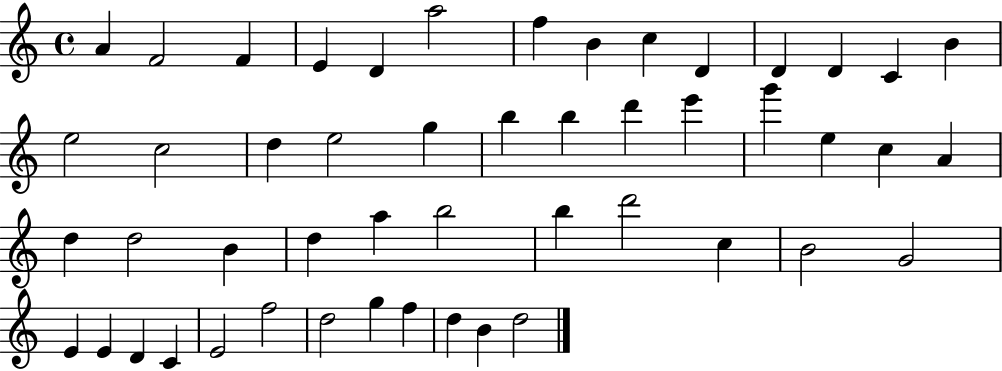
{
  \clef treble
  \time 4/4
  \defaultTimeSignature
  \key c \major
  a'4 f'2 f'4 | e'4 d'4 a''2 | f''4 b'4 c''4 d'4 | d'4 d'4 c'4 b'4 | \break e''2 c''2 | d''4 e''2 g''4 | b''4 b''4 d'''4 e'''4 | g'''4 e''4 c''4 a'4 | \break d''4 d''2 b'4 | d''4 a''4 b''2 | b''4 d'''2 c''4 | b'2 g'2 | \break e'4 e'4 d'4 c'4 | e'2 f''2 | d''2 g''4 f''4 | d''4 b'4 d''2 | \break \bar "|."
}